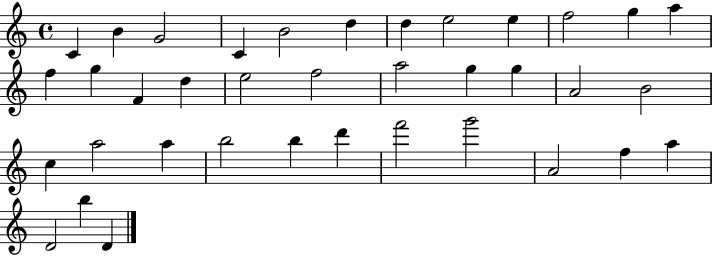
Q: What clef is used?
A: treble